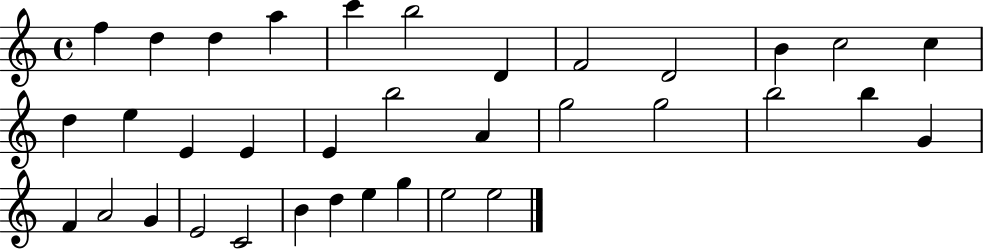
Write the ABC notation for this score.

X:1
T:
M:C
L:1/8
K:C
f2 d2 d2 a2 | c'2 b4 D2 | F4 D4 | B2 c4 c2 |
d2 e2 E2 E2 | E2 b4 A2 | g4 g4 | b4 b2 G2 |
F2 A4 G2 | E4 C4 | B2 d2 e2 g2 | e4 e4 |]